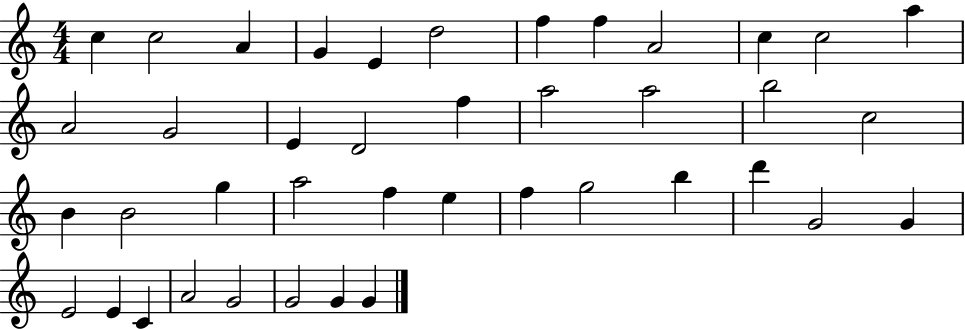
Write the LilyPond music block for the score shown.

{
  \clef treble
  \numericTimeSignature
  \time 4/4
  \key c \major
  c''4 c''2 a'4 | g'4 e'4 d''2 | f''4 f''4 a'2 | c''4 c''2 a''4 | \break a'2 g'2 | e'4 d'2 f''4 | a''2 a''2 | b''2 c''2 | \break b'4 b'2 g''4 | a''2 f''4 e''4 | f''4 g''2 b''4 | d'''4 g'2 g'4 | \break e'2 e'4 c'4 | a'2 g'2 | g'2 g'4 g'4 | \bar "|."
}